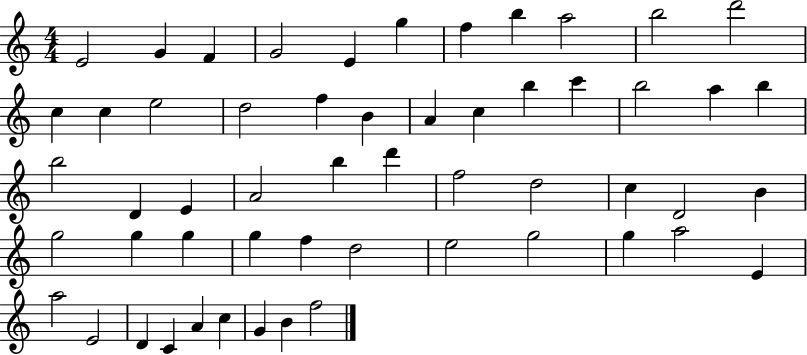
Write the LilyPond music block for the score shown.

{
  \clef treble
  \numericTimeSignature
  \time 4/4
  \key c \major
  e'2 g'4 f'4 | g'2 e'4 g''4 | f''4 b''4 a''2 | b''2 d'''2 | \break c''4 c''4 e''2 | d''2 f''4 b'4 | a'4 c''4 b''4 c'''4 | b''2 a''4 b''4 | \break b''2 d'4 e'4 | a'2 b''4 d'''4 | f''2 d''2 | c''4 d'2 b'4 | \break g''2 g''4 g''4 | g''4 f''4 d''2 | e''2 g''2 | g''4 a''2 e'4 | \break a''2 e'2 | d'4 c'4 a'4 c''4 | g'4 b'4 f''2 | \bar "|."
}